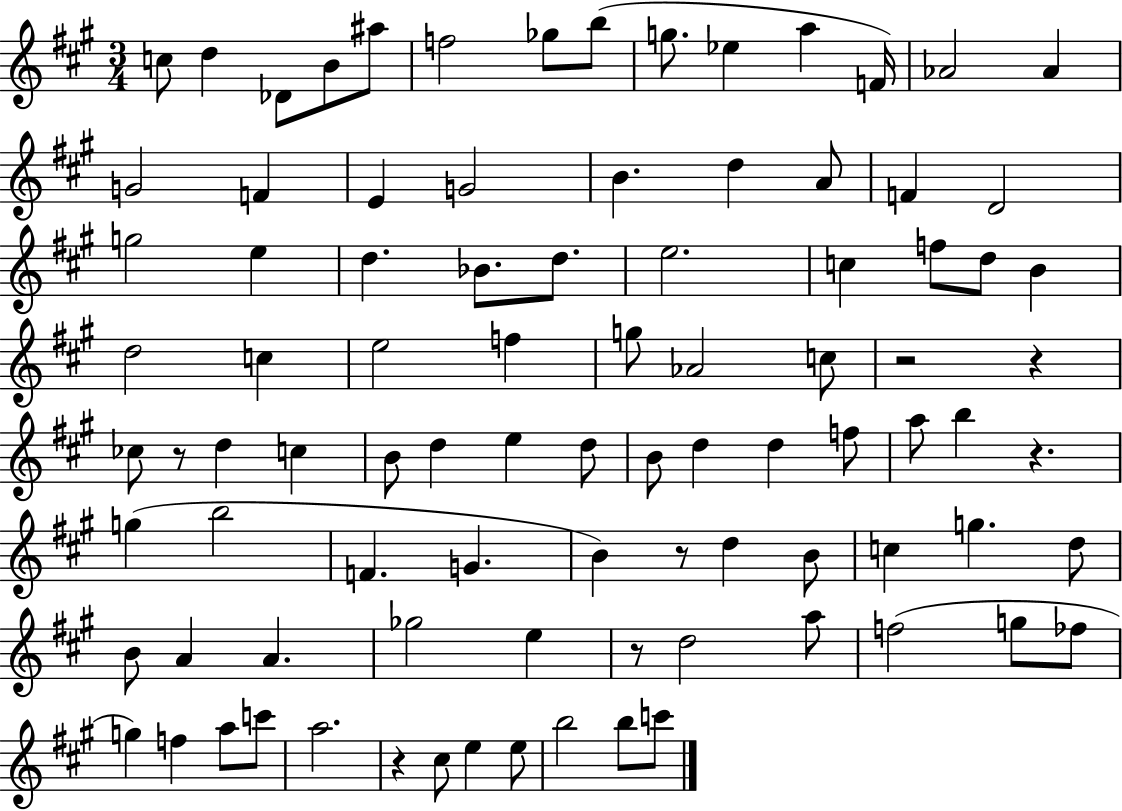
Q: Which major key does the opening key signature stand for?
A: A major